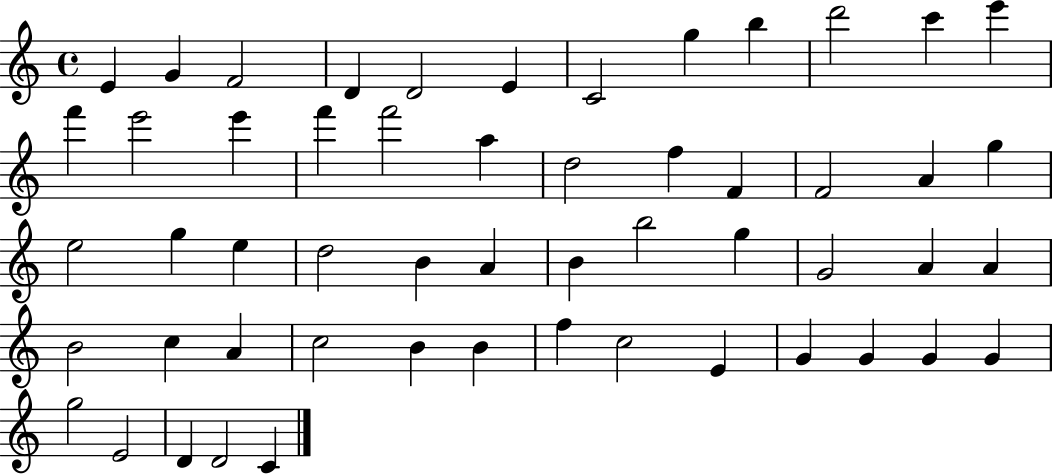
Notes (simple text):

E4/q G4/q F4/h D4/q D4/h E4/q C4/h G5/q B5/q D6/h C6/q E6/q F6/q E6/h E6/q F6/q F6/h A5/q D5/h F5/q F4/q F4/h A4/q G5/q E5/h G5/q E5/q D5/h B4/q A4/q B4/q B5/h G5/q G4/h A4/q A4/q B4/h C5/q A4/q C5/h B4/q B4/q F5/q C5/h E4/q G4/q G4/q G4/q G4/q G5/h E4/h D4/q D4/h C4/q